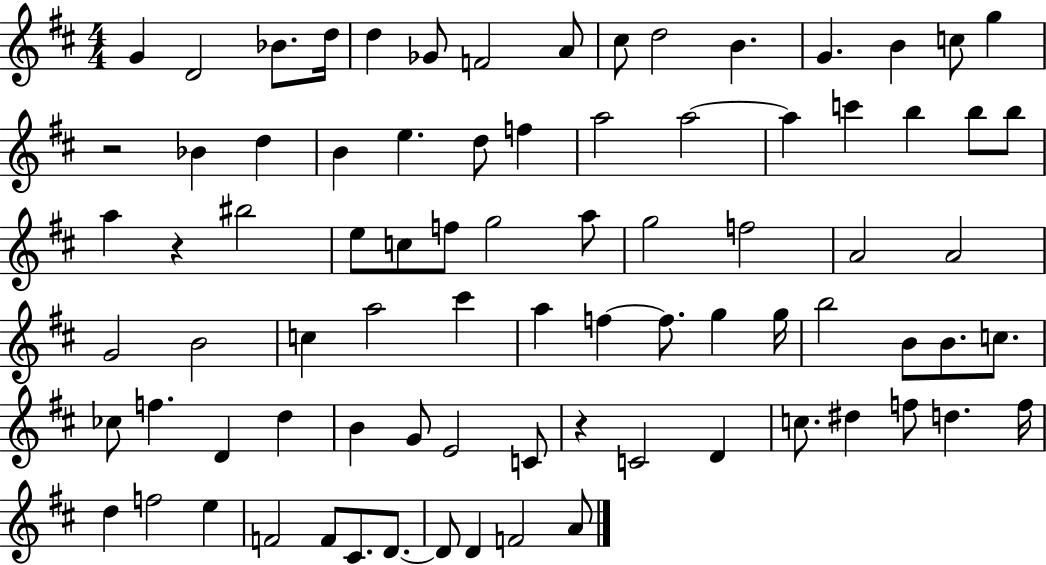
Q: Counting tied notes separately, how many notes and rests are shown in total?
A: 82